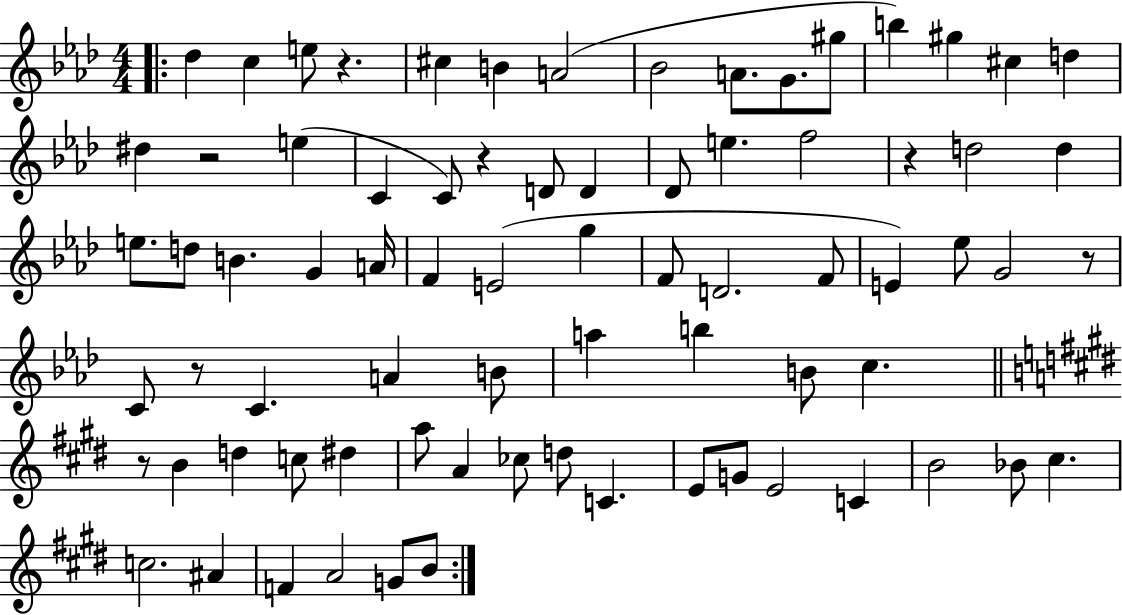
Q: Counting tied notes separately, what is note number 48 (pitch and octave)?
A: B4